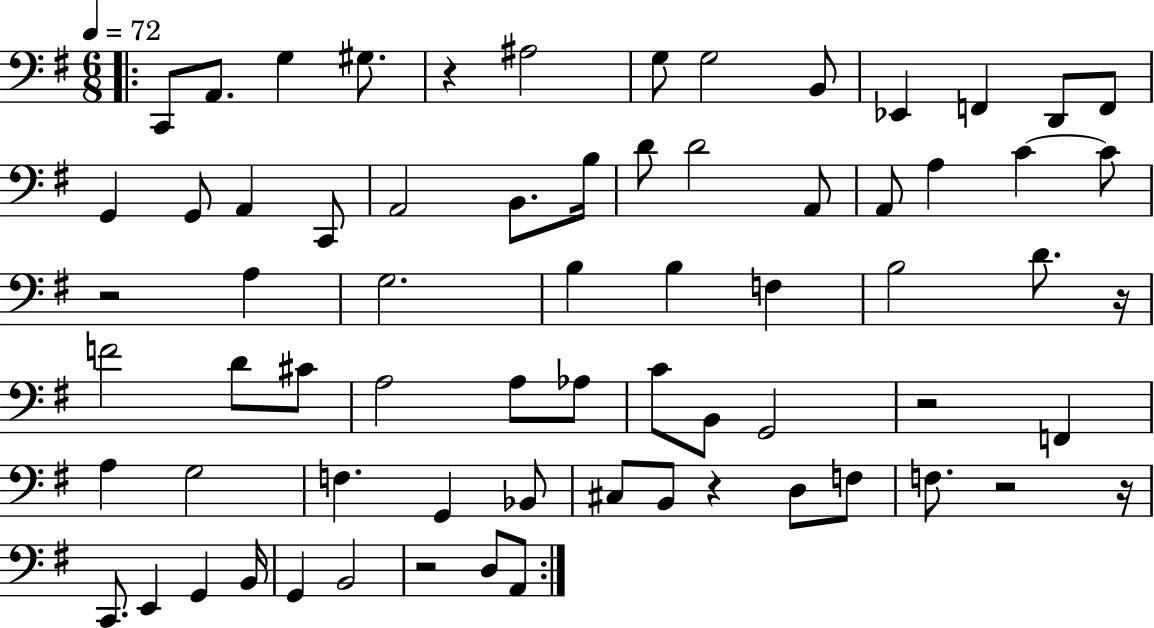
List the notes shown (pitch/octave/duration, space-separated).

C2/e A2/e. G3/q G#3/e. R/q A#3/h G3/e G3/h B2/e Eb2/q F2/q D2/e F2/e G2/q G2/e A2/q C2/e A2/h B2/e. B3/s D4/e D4/h A2/e A2/e A3/q C4/q C4/e R/h A3/q G3/h. B3/q B3/q F3/q B3/h D4/e. R/s F4/h D4/e C#4/e A3/h A3/e Ab3/e C4/e B2/e G2/h R/h F2/q A3/q G3/h F3/q. G2/q Bb2/e C#3/e B2/e R/q D3/e F3/e F3/e. R/h R/s C2/e. E2/q G2/q B2/s G2/q B2/h R/h D3/e A2/e